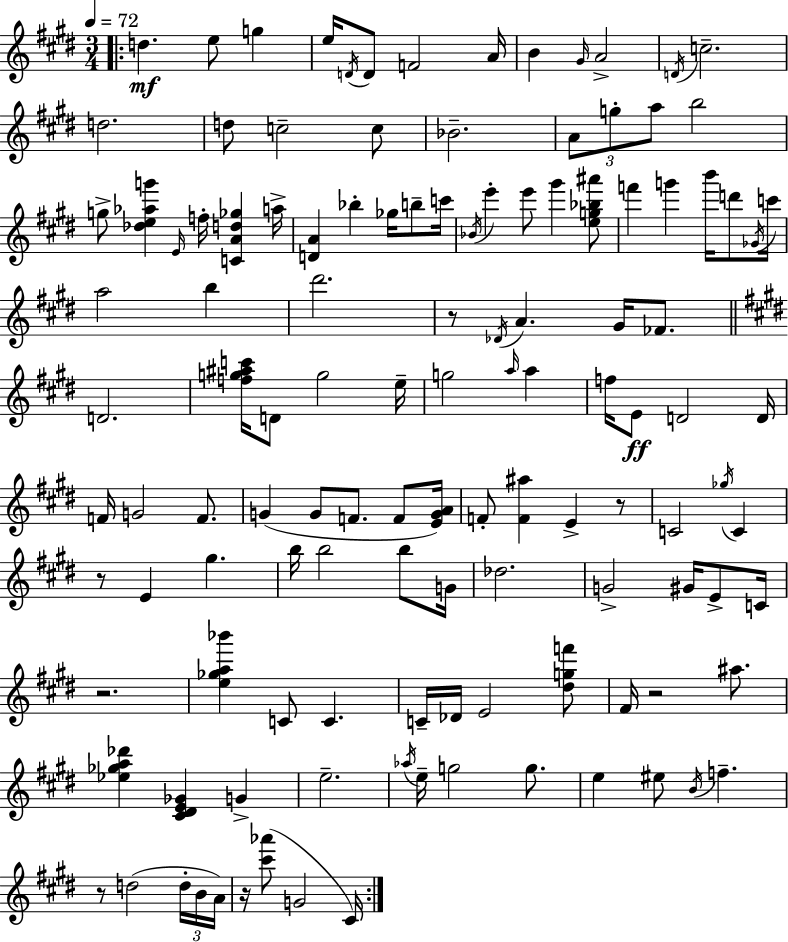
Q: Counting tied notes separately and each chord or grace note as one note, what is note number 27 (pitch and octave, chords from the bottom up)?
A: [C4,A4,D5,Gb5]